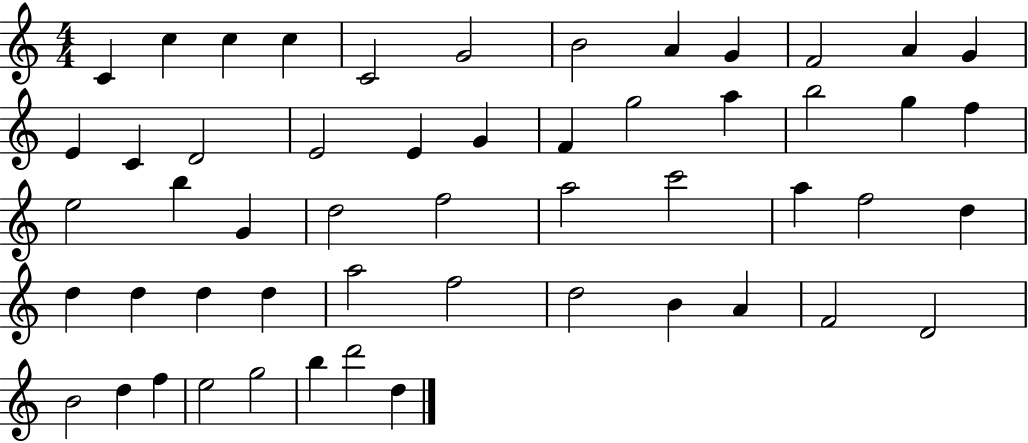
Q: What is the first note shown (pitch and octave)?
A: C4